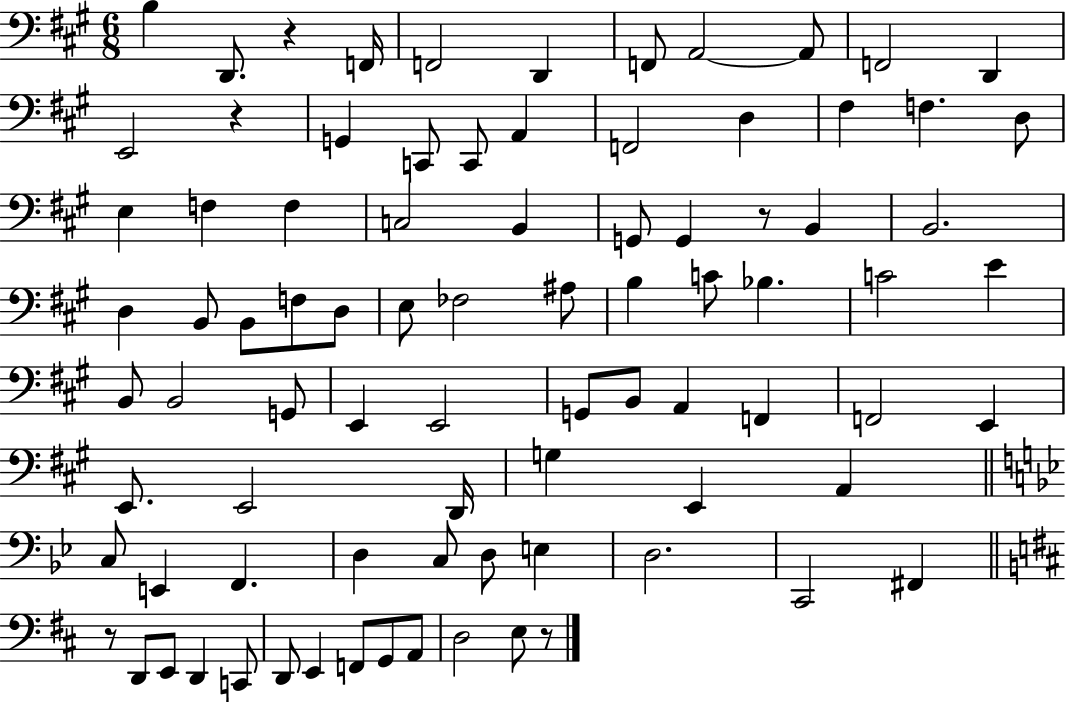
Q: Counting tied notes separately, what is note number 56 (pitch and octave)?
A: D2